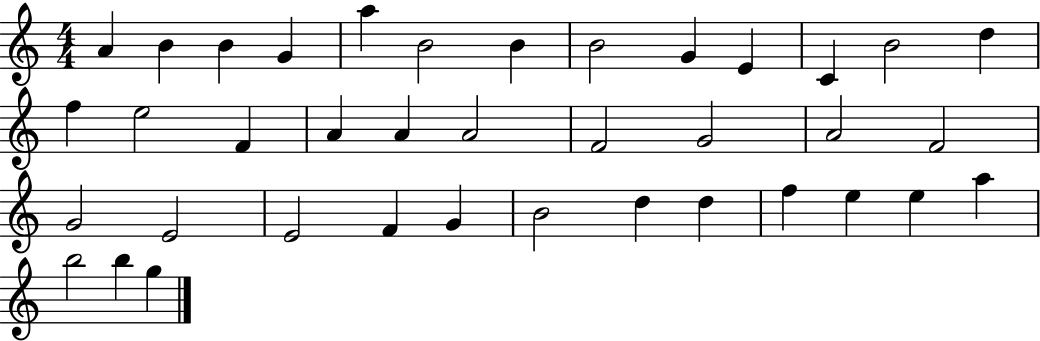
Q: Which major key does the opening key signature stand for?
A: C major